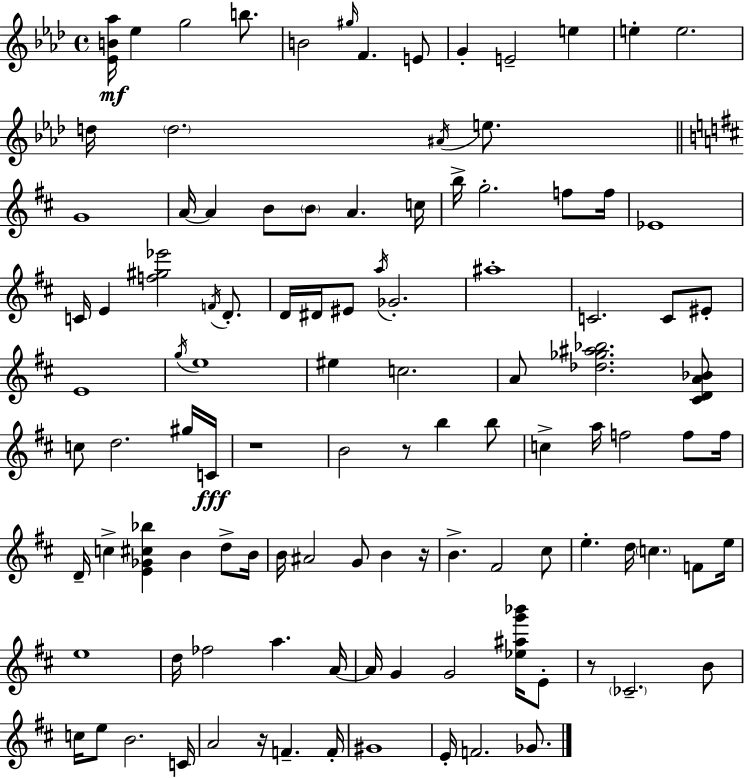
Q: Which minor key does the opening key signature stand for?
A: F minor